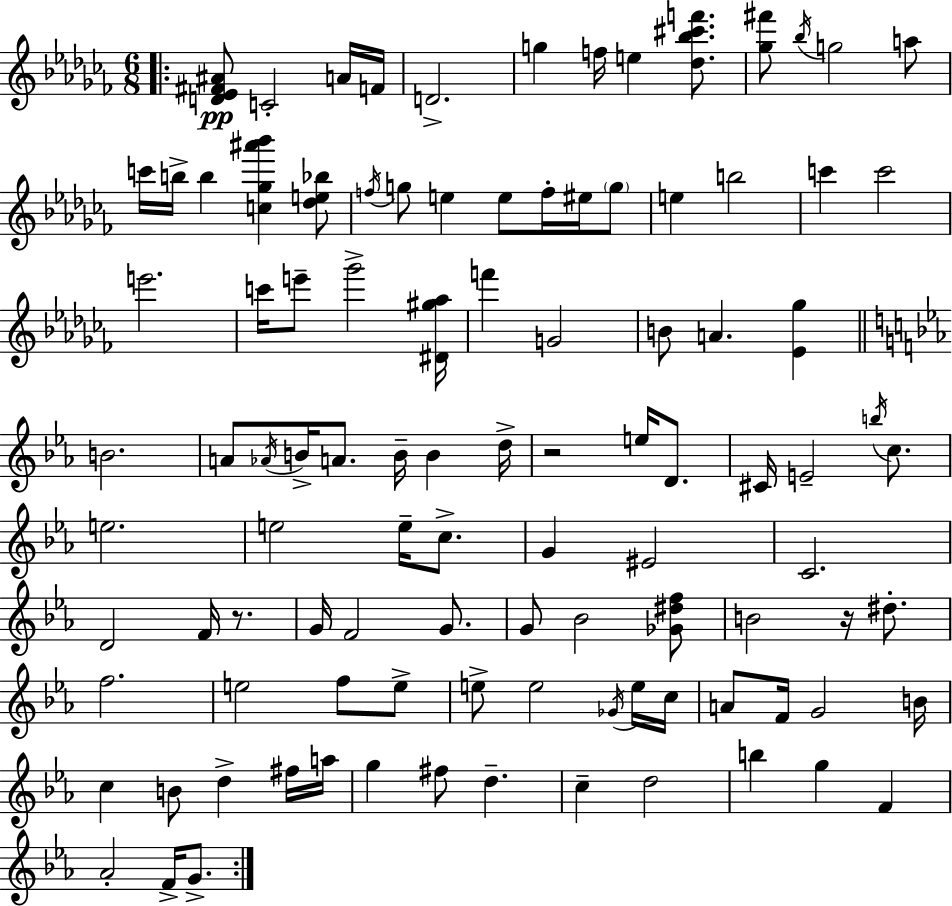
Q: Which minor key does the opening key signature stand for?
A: Ab minor